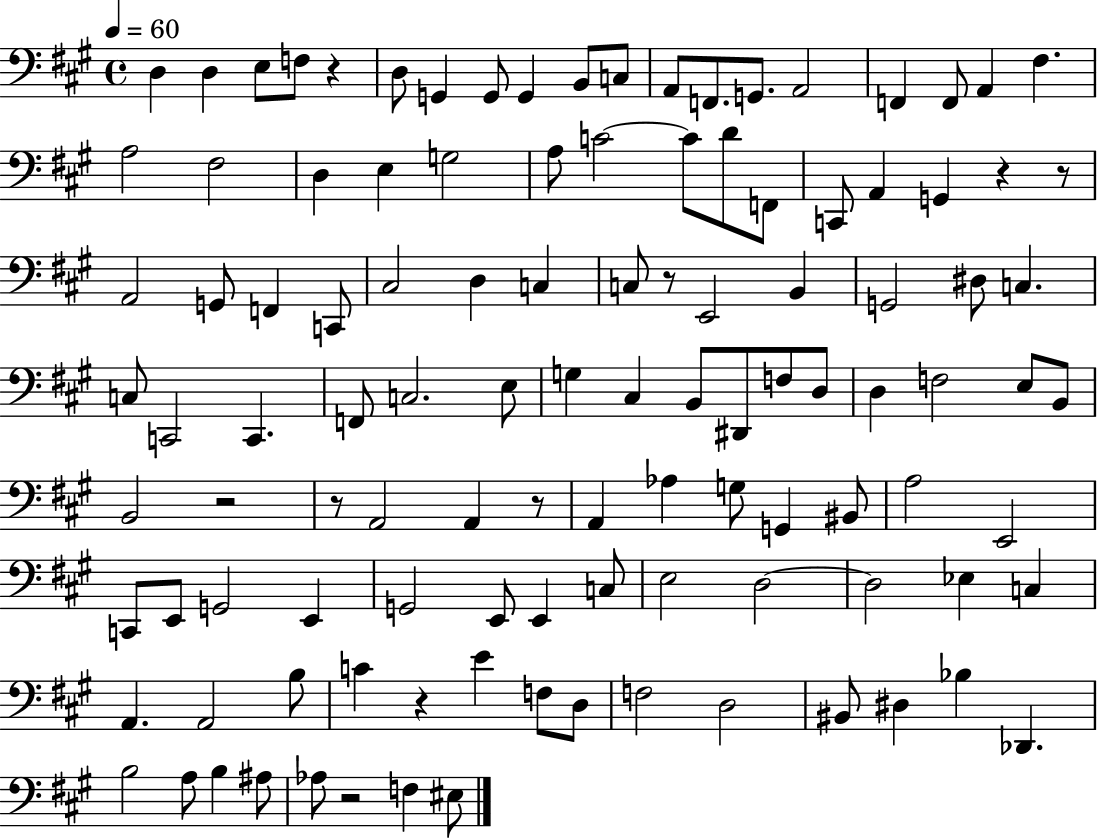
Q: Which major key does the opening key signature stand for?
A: A major